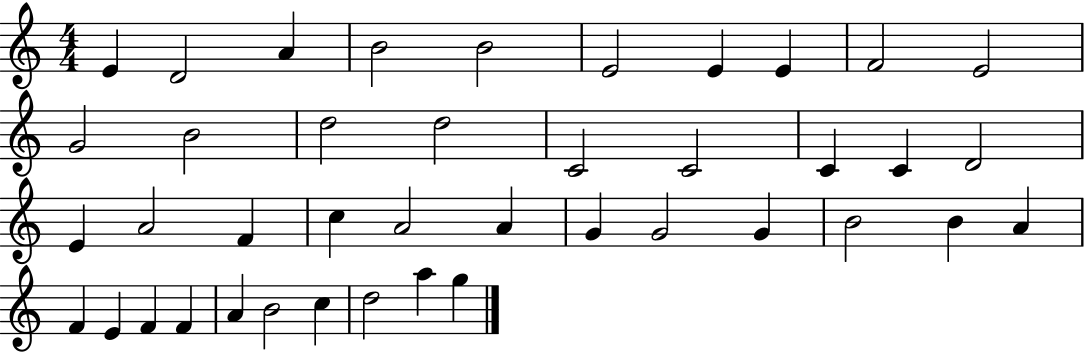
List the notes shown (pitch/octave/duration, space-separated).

E4/q D4/h A4/q B4/h B4/h E4/h E4/q E4/q F4/h E4/h G4/h B4/h D5/h D5/h C4/h C4/h C4/q C4/q D4/h E4/q A4/h F4/q C5/q A4/h A4/q G4/q G4/h G4/q B4/h B4/q A4/q F4/q E4/q F4/q F4/q A4/q B4/h C5/q D5/h A5/q G5/q